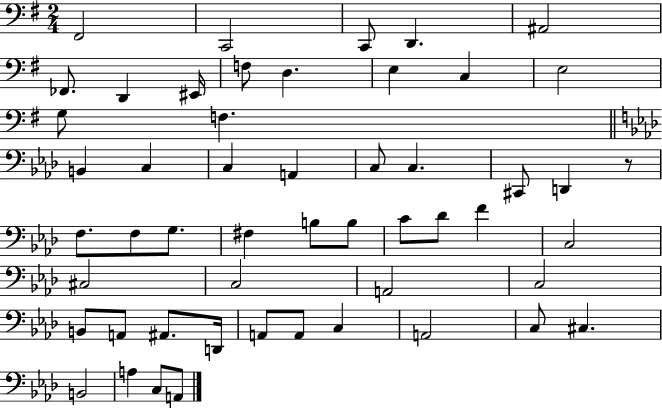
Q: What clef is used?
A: bass